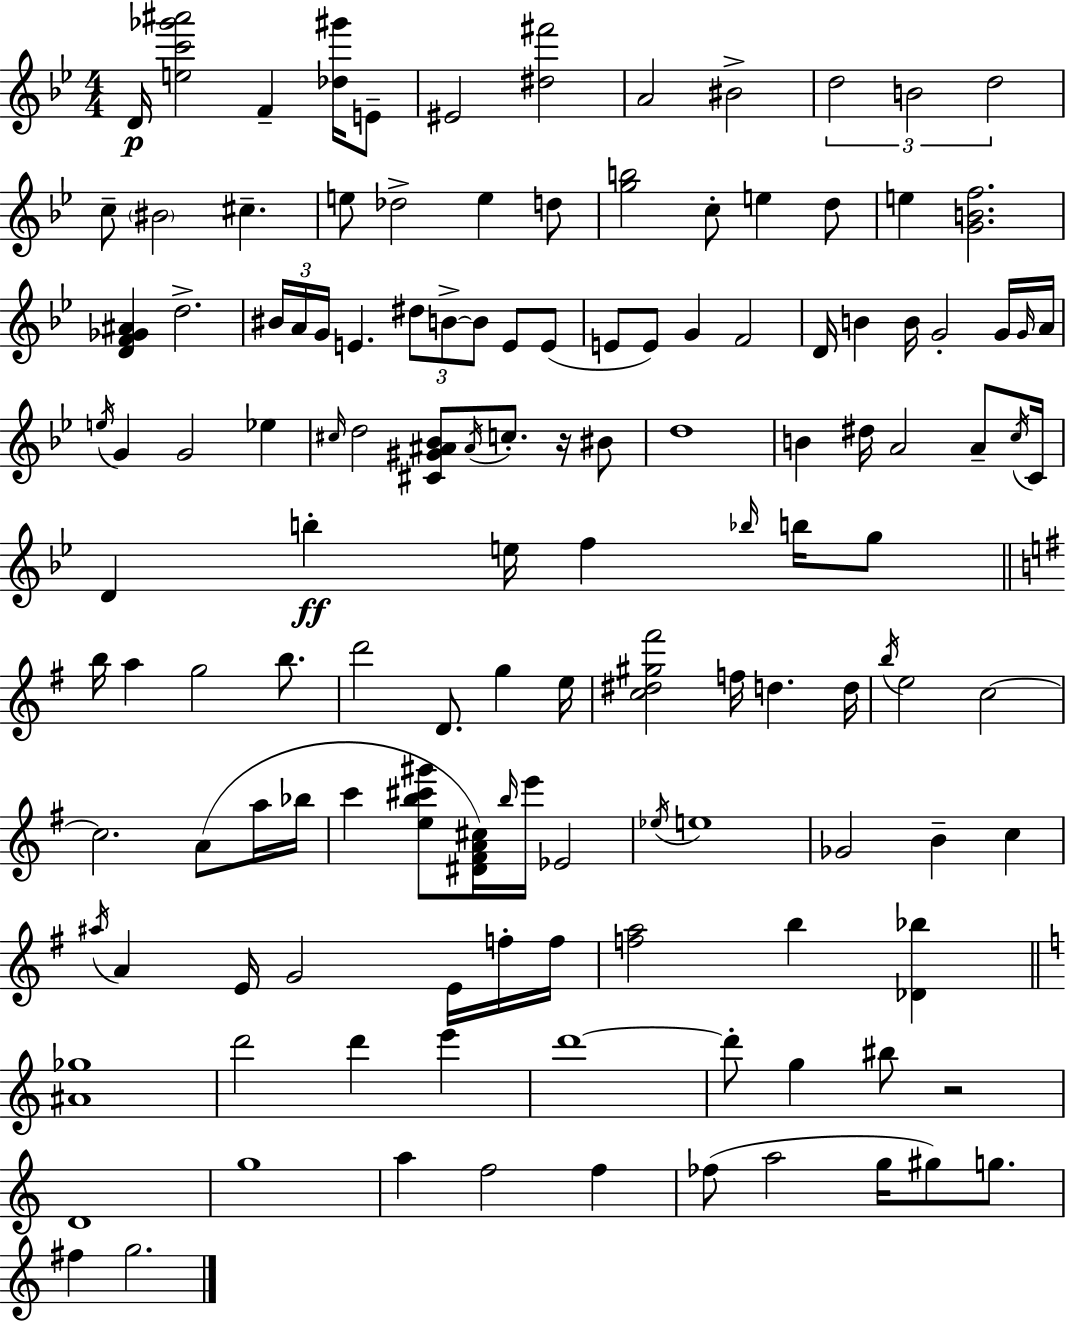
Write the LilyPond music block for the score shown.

{
  \clef treble
  \numericTimeSignature
  \time 4/4
  \key g \minor
  d'16\p <e'' c''' ges''' ais'''>2 f'4-- <des'' gis'''>16 e'8-- | eis'2 <dis'' fis'''>2 | a'2 bis'2-> | \tuplet 3/2 { d''2 b'2 d''2 } | \break c''8-- \parenthesize bis'2 cis''4.-- | e''8 des''2-> e''4 d''8 | <g'' b''>2 c''8-. e''4 d''8 | e''4 <g' b' f''>2. | \break <d' f' ges' ais'>4 d''2.-> | \tuplet 3/2 { bis'16 a'16 g'16 } e'4. \tuplet 3/2 { dis''8 b'8->~ b'8 } e'8 e'8( | e'8 e'8) g'4 f'2 | d'16 b'4 b'16 g'2-. g'16 \grace { g'16 } a'16 | \break \acciaccatura { e''16 } g'4 g'2 ees''4 | \grace { cis''16 } d''2 <cis' gis' ais' bes'>8 \acciaccatura { ais'16 } c''8.-. r16 bis'8 | d''1 | b'4 dis''16 a'2 a'8-- \acciaccatura { c''16 } c'16 | \break d'4 b''4-.\ff e''16 f''4 \grace { bes''16 } b''16 g''8 | \bar "||" \break \key e \minor b''16 a''4 g''2 b''8. | d'''2 d'8. g''4 e''16 | <c'' dis'' gis'' fis'''>2 f''16 d''4. d''16 | \acciaccatura { b''16 } e''2 c''2~ | \break c''2. a'8( a''16 bes''16 | c'''4 <e'' b'' cis''' gis'''>8 <dis' fis' a' cis''>16) \grace { b''16 } e'''16 ees'2 | \acciaccatura { ees''16 } e''1 | ges'2 b'4-- c''4 | \break \acciaccatura { ais''16 } a'4 e'16 g'2 e'16 f''16-. f''16 | <f'' a''>2 b''4 <des' bes''>4 | \bar "||" \break \key c \major <ais' ges''>1 | d'''2 d'''4 e'''4 | d'''1~ | d'''8-. g''4 bis''8 r2 | \break d'1 | g''1 | a''4 f''2 f''4 | fes''8( a''2 g''16 gis''8) g''8. | \break fis''4 g''2. | \bar "|."
}